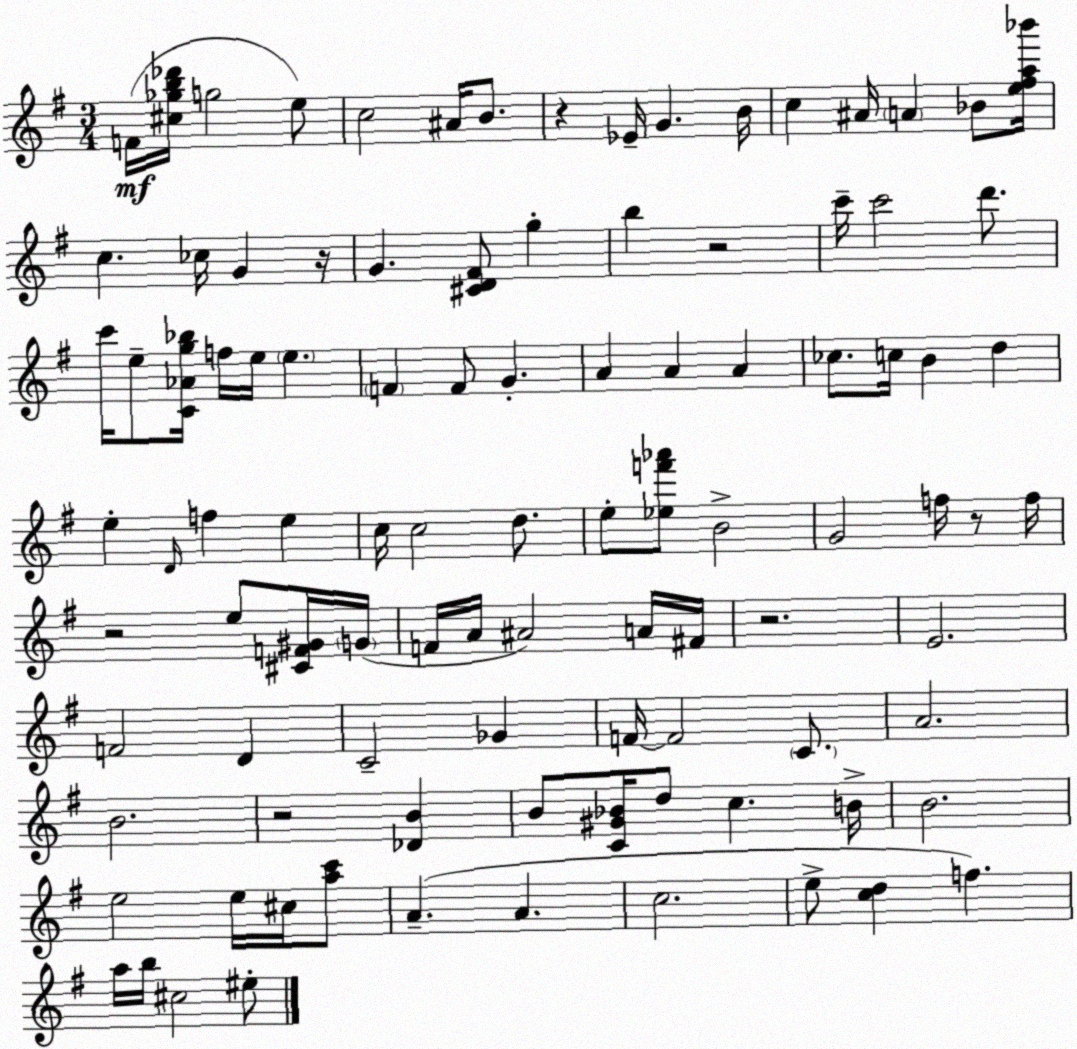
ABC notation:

X:1
T:
M:3/4
L:1/8
K:G
(!mf!=F/2 [^c_gb_d']/2 =g4 e) | c4 ^A/2 B3/2 | z2 !tenuto!_E/2 G3 B/2 | c2 ^A/2 =A2 _B [ef=a_b']/2 |
c3 _c/2 G2 z/2 | G3 [^CDF] .g2 | b2 z4 | !tenuto!c'/2 c'4 d'3/2 |
c'/2 !tenuto!e [C_Ag_b]/2 =f/2 e/2 e3 | =F2 =F .G3 | A2 A2 A2 | _c3/2 =c/2 B2 d2 |
.e2 {D/2} =f2 e2 | c/2 c4 d3/2 | .e [_e=f'_a'] !accent!B4 | G4 =f/2 z =f/2 |
z4 e [^C=F^G]/2 (=G/2 | =F/2 A/2 ^A4) =A/2 ^F/2 | z6 | E6 |
=F4 D2 | !tenuto!C4 _G2 | =F/2- =F4 C3/2 | A6 |
B6 | z4 [_DB]2 | B [C^G_B]/2 d c3 !accent!=B/2 | B6 |
e4 e/2 ^c/2 [a=c'] | (!tenuto!A3 A3 | c6 | !accent!e [cd]2 =f3) |
a/2 b/2 ^c4 .^e |]